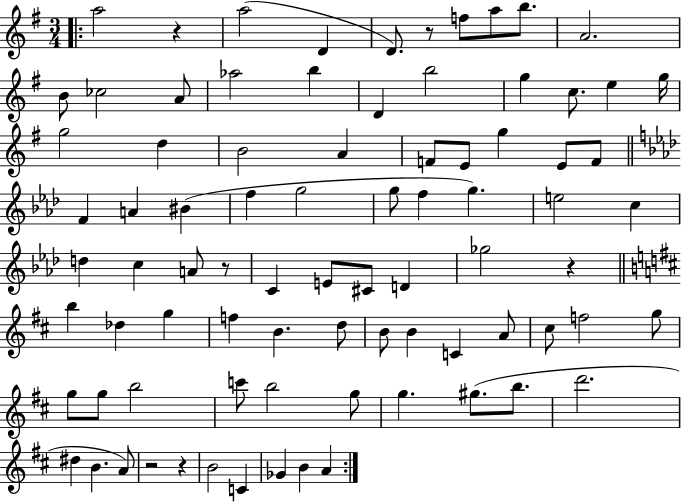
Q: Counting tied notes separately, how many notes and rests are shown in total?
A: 83